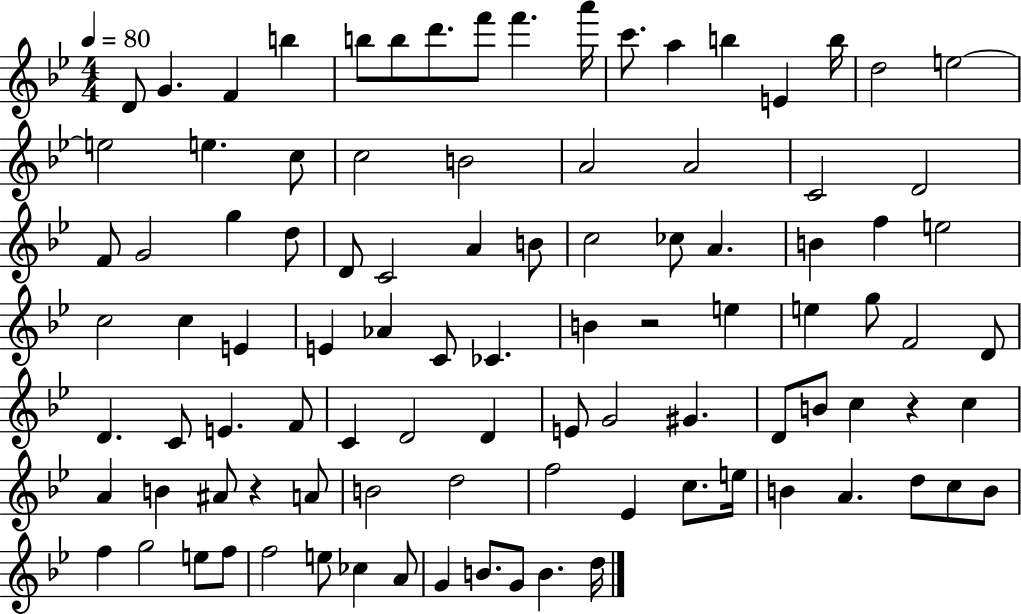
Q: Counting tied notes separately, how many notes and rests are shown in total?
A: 98